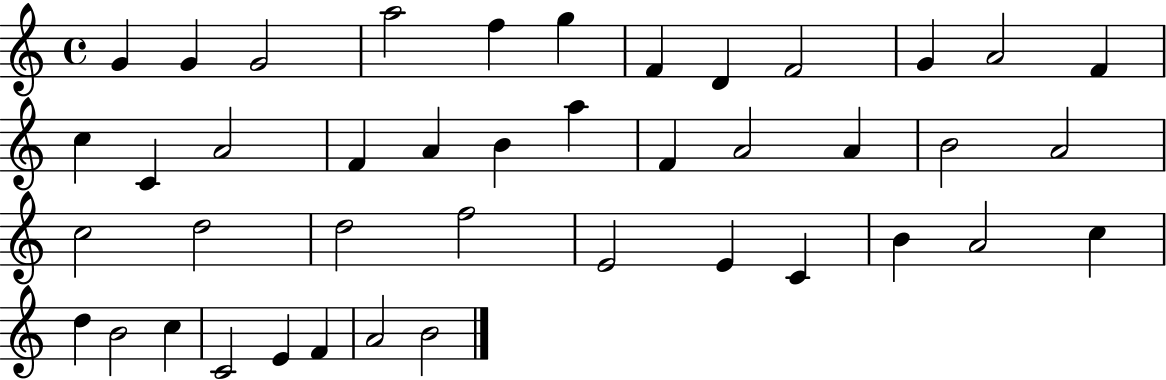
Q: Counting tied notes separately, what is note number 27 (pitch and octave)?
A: D5